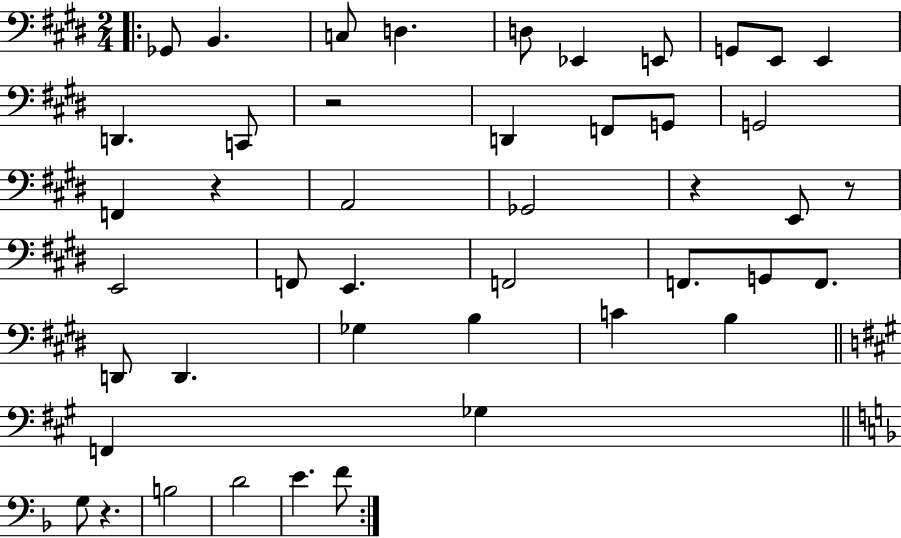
X:1
T:
M:2/4
L:1/8
K:E clef=bass
|: _G,, B,,3 | =C, =D,3 | =D, _E,,2 =E,, | =G,, E,, E,,2 |
=D,,3 =C,, | z4 | =D,,2 =F,, =G,, | =G,,4 |
=F,,2 z2 | A,,4 | _G,,4 | z2 E,, z |
E,,4 | =F,, E,,3 | =F,,4 | =F,,3/2 =G,, =F,,3/2 |
=D,, =D,,3 | _G,2 B,2 | =C2 B,2 ||
K:A clef=bass
=F,,2 _G,2 ||
K:Dm clef=bass
G, z3 | =B,4 | D4 | E3 F :|